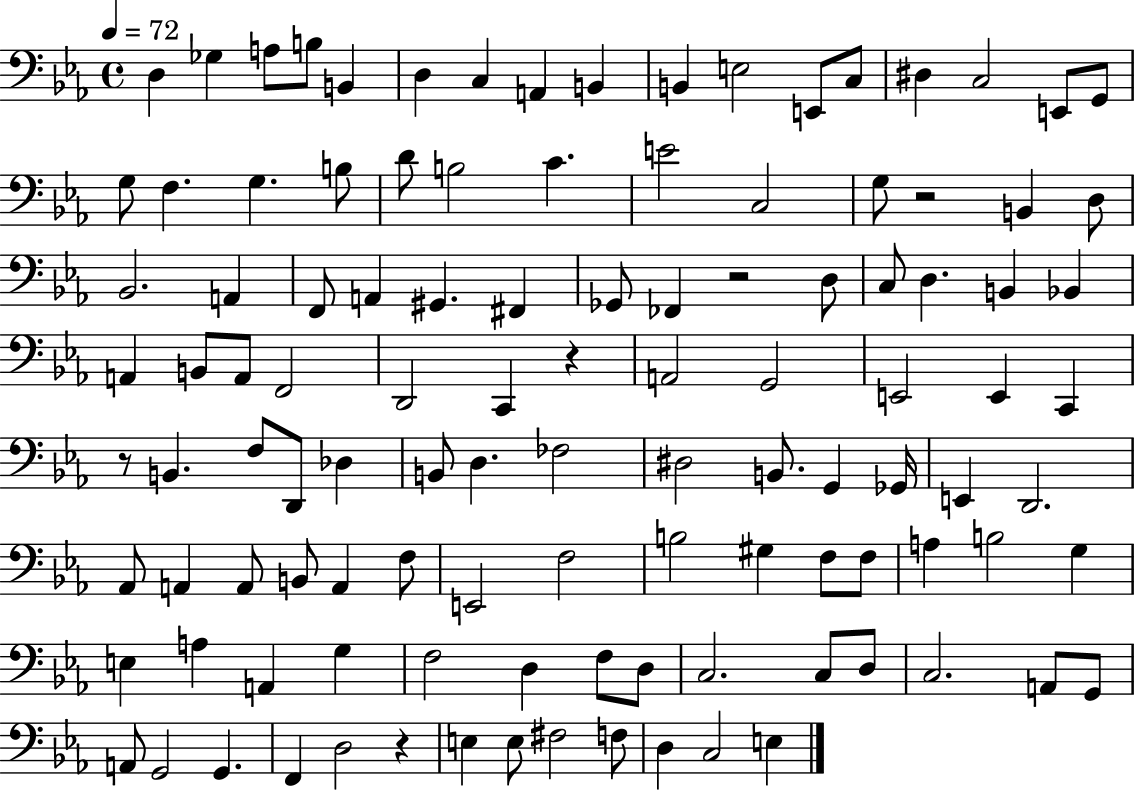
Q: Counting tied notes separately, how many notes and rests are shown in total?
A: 112